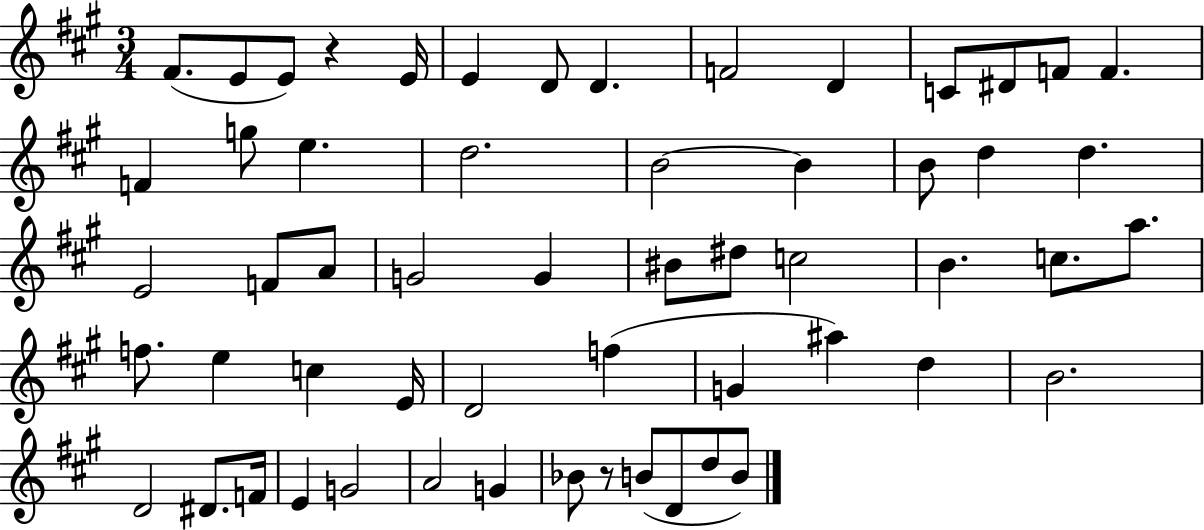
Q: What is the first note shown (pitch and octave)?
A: F#4